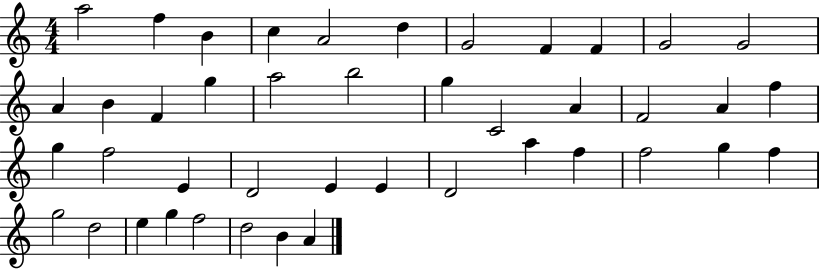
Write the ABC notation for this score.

X:1
T:
M:4/4
L:1/8
K:C
a4 f2 B2 | c2 A4 d2 | G4 F2 F2 | G4 G4 |
A2 B2 F2 g2 | a4 b4 | g2 C4 A2 | F4 A2 f2 |
g2 f4 E2 | D4 E2 E2 | D4 a2 f2 | f4 g2 f2 |
g4 d4 | e2 g2 f4 | d4 B2 A2 |]